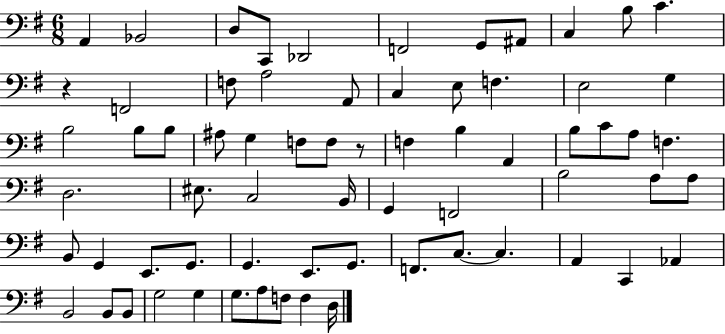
{
  \clef bass
  \numericTimeSignature
  \time 6/8
  \key g \major
  a,4 bes,2 | d8 c,8 des,2 | f,2 g,8 ais,8 | c4 b8 c'4. | \break r4 f,2 | f8 a2 a,8 | c4 e8 f4. | e2 g4 | \break b2 b8 b8 | ais8 g4 f8 f8 r8 | f4 b4 a,4 | b8 c'8 a8 f4. | \break d2. | eis8. c2 b,16 | g,4 f,2 | b2 a8 a8 | \break b,8 g,4 e,8. g,8. | g,4. e,8. g,8. | f,8. c8.~ c4. | a,4 c,4 aes,4 | \break b,2 b,8 b,8 | g2 g4 | g8. a8 f8 f4 d16 | \bar "|."
}